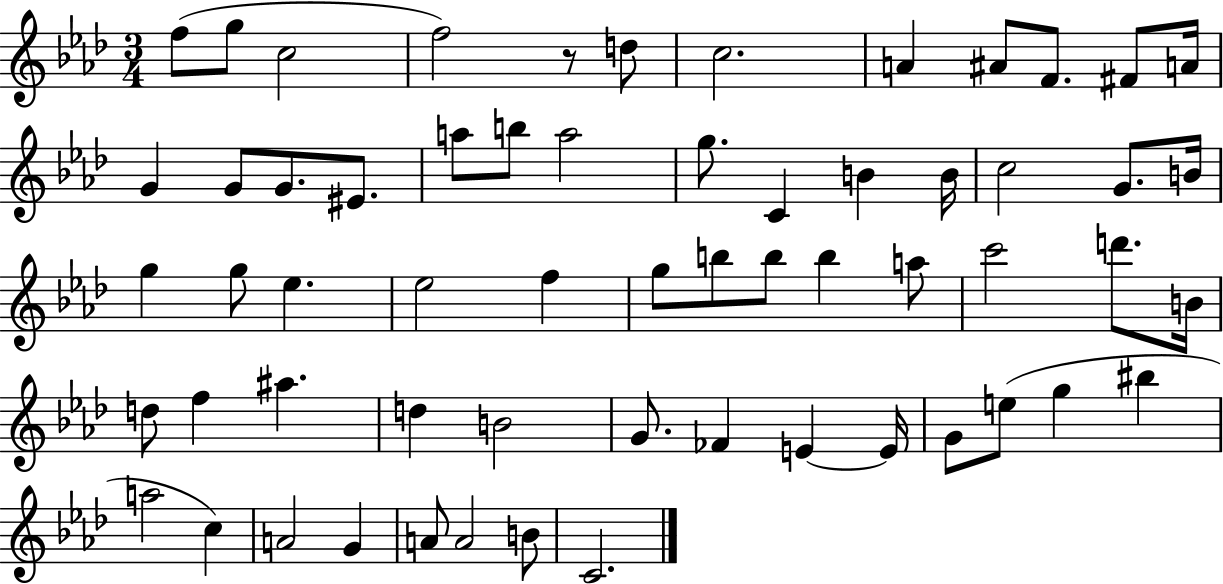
F5/e G5/e C5/h F5/h R/e D5/e C5/h. A4/q A#4/e F4/e. F#4/e A4/s G4/q G4/e G4/e. E#4/e. A5/e B5/e A5/h G5/e. C4/q B4/q B4/s C5/h G4/e. B4/s G5/q G5/e Eb5/q. Eb5/h F5/q G5/e B5/e B5/e B5/q A5/e C6/h D6/e. B4/s D5/e F5/q A#5/q. D5/q B4/h G4/e. Fb4/q E4/q E4/s G4/e E5/e G5/q B#5/q A5/h C5/q A4/h G4/q A4/e A4/h B4/e C4/h.